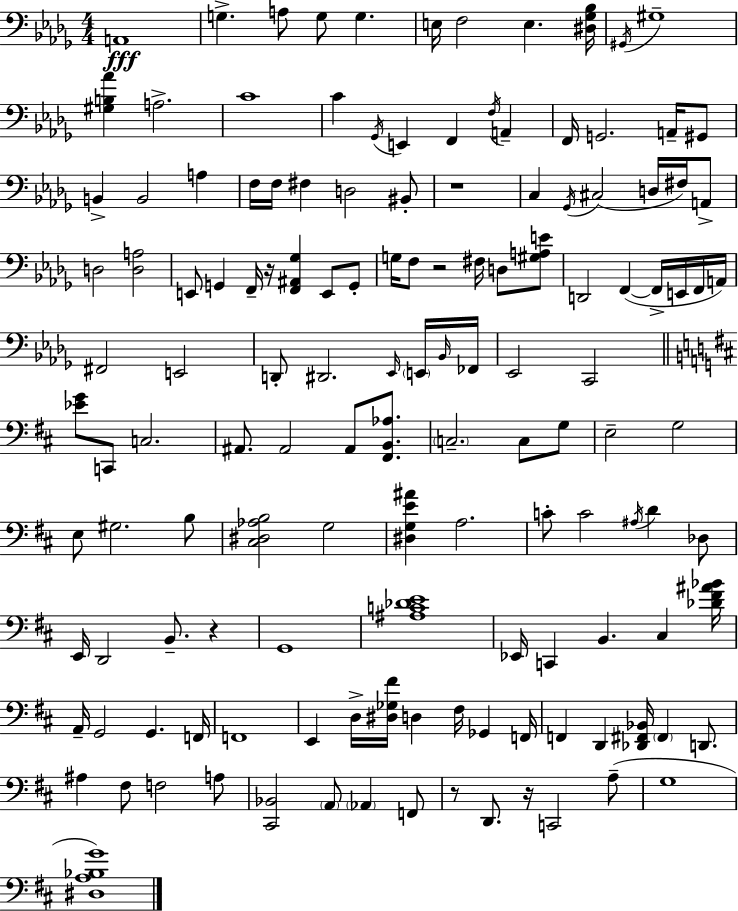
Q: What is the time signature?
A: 4/4